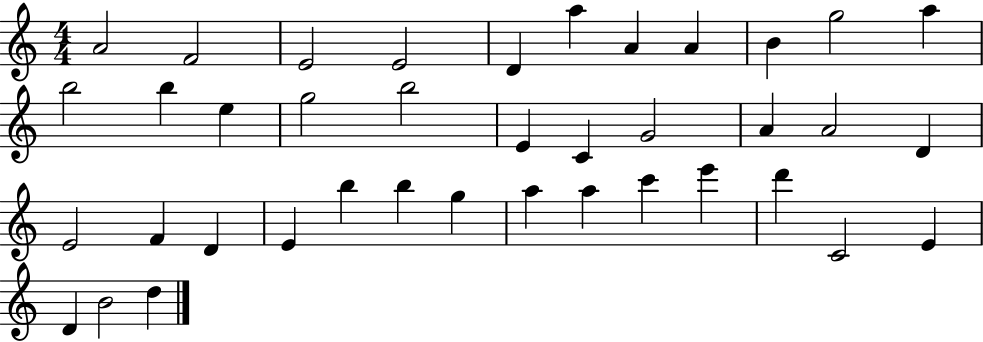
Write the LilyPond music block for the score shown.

{
  \clef treble
  \numericTimeSignature
  \time 4/4
  \key c \major
  a'2 f'2 | e'2 e'2 | d'4 a''4 a'4 a'4 | b'4 g''2 a''4 | \break b''2 b''4 e''4 | g''2 b''2 | e'4 c'4 g'2 | a'4 a'2 d'4 | \break e'2 f'4 d'4 | e'4 b''4 b''4 g''4 | a''4 a''4 c'''4 e'''4 | d'''4 c'2 e'4 | \break d'4 b'2 d''4 | \bar "|."
}